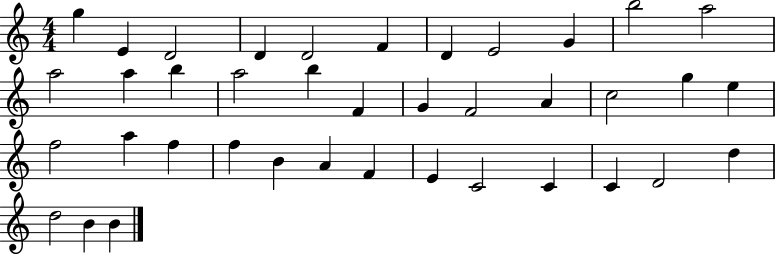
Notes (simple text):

G5/q E4/q D4/h D4/q D4/h F4/q D4/q E4/h G4/q B5/h A5/h A5/h A5/q B5/q A5/h B5/q F4/q G4/q F4/h A4/q C5/h G5/q E5/q F5/h A5/q F5/q F5/q B4/q A4/q F4/q E4/q C4/h C4/q C4/q D4/h D5/q D5/h B4/q B4/q